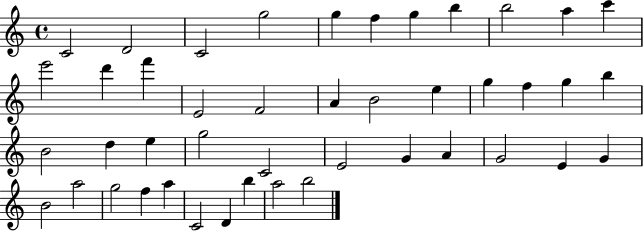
{
  \clef treble
  \time 4/4
  \defaultTimeSignature
  \key c \major
  c'2 d'2 | c'2 g''2 | g''4 f''4 g''4 b''4 | b''2 a''4 c'''4 | \break e'''2 d'''4 f'''4 | e'2 f'2 | a'4 b'2 e''4 | g''4 f''4 g''4 b''4 | \break b'2 d''4 e''4 | g''2 c'2 | e'2 g'4 a'4 | g'2 e'4 g'4 | \break b'2 a''2 | g''2 f''4 a''4 | c'2 d'4 b''4 | a''2 b''2 | \break \bar "|."
}